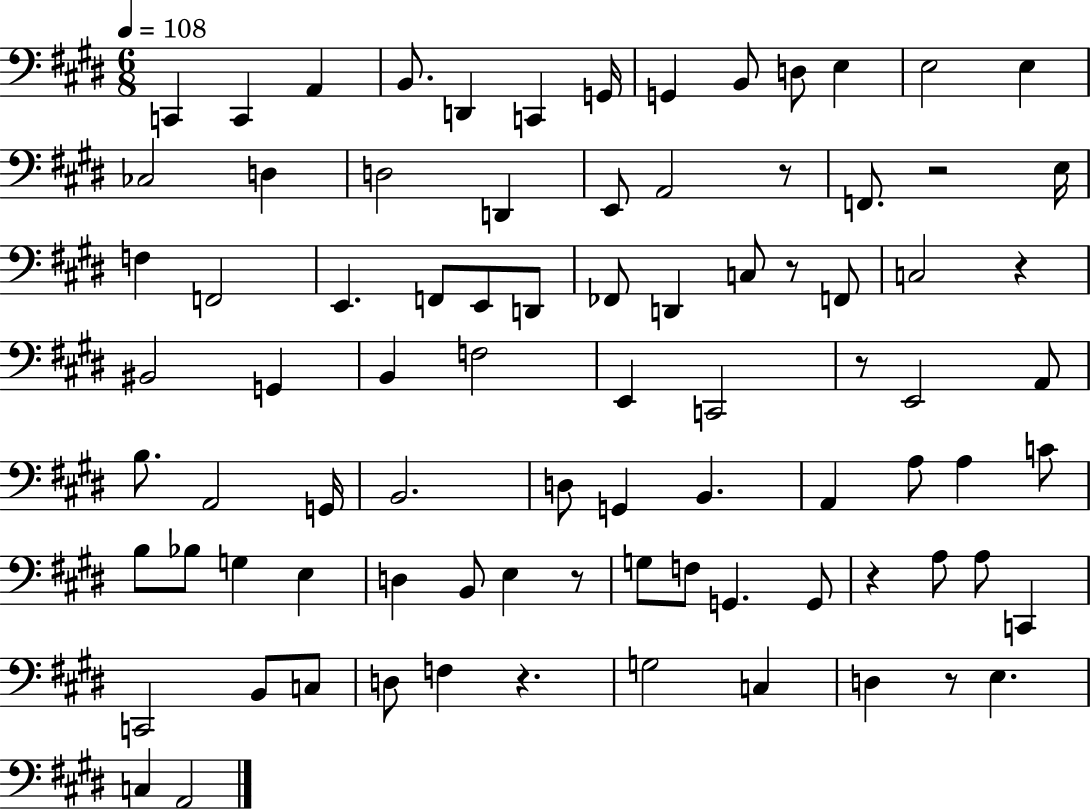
X:1
T:
M:6/8
L:1/8
Q:1/4=108
K:E clef=bass
=C,,2 =C,,2 A,,2 | B,,3/2 =D,,2 =C,,2 =G,,/2 | =G,,2 B,, =D, E,2 | E,4 E,2 |
_C,4 =D,2 | =D,4 =D,,2 | E,, A,,4 z | =F,,3/2 z4 E,/2 |
=F,2 =F,,4 | E,,3 =F,, E,, =D,, | _F,, =D,,2 =C, z =F,, | =C,4 z2 |
^B,,4 =G,,2 | B,,2 =F,4 | E,,2 =C,,4 | z E,,4 A,, |
B,3/2 A,,4 =G,,/2 | B,,6 | =D, =G,,2 B,,3 | A,,2 A, A,2 =C |
B, _B, =G,2 E,2 | =D,2 B,, E,2 z | =G, =F, =G,,3 =G,, | z2 A, A, =C,,2 |
=C,,4 B,, =C, | =D, =F,2 z3 | =G,4 =C,2 | =D,2 z E,3 |
=C,2 A,,4 |]